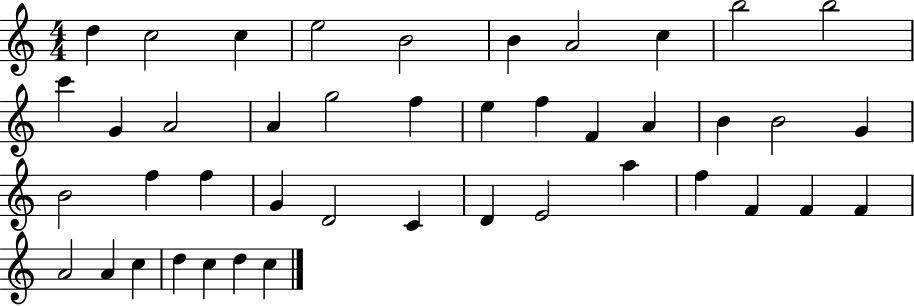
{
  \clef treble
  \numericTimeSignature
  \time 4/4
  \key c \major
  d''4 c''2 c''4 | e''2 b'2 | b'4 a'2 c''4 | b''2 b''2 | \break c'''4 g'4 a'2 | a'4 g''2 f''4 | e''4 f''4 f'4 a'4 | b'4 b'2 g'4 | \break b'2 f''4 f''4 | g'4 d'2 c'4 | d'4 e'2 a''4 | f''4 f'4 f'4 f'4 | \break a'2 a'4 c''4 | d''4 c''4 d''4 c''4 | \bar "|."
}